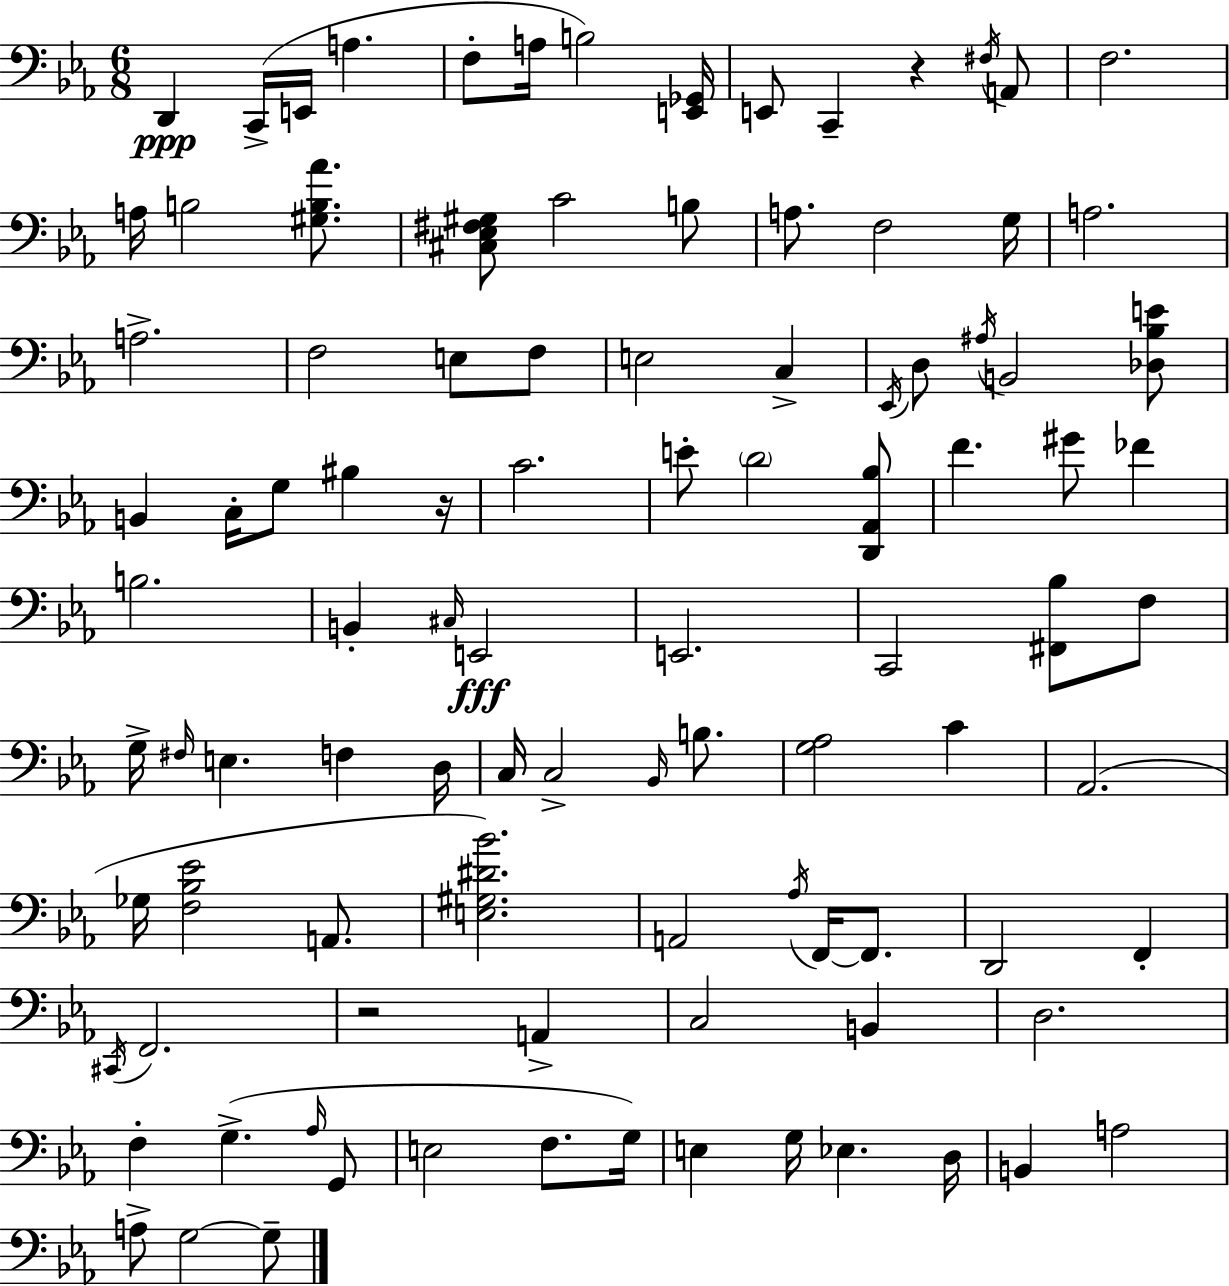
{
  \clef bass
  \numericTimeSignature
  \time 6/8
  \key ees \major
  d,4\ppp c,16->( e,16 a4. | f8-. a16 b2) <e, ges,>16 | e,8 c,4-- r4 \acciaccatura { fis16 } a,8 | f2. | \break a16 b2 <gis b aes'>8. | <cis ees fis gis>8 c'2 b8 | a8. f2 g16 | a2. | \break a2.-> | f2 e8 f8 | e2 c4-> | \acciaccatura { ees,16 } d8 \acciaccatura { ais16 } b,2 <des bes e'>8 | \break b,4 c16-. g8 bis4 r16 | c'2. | e'8-. \parenthesize d'2 <d, aes, bes>8 | f'4. gis'8 fes'4 | \break b2. | b,4-. \grace { cis16 } e,2\fff | e,2. | c,2 <fis, bes>8 f8 | \break g16-> \grace { fis16 } e4. f4 d16 | c16 c2-> \grace { bes,16 } b8. | <g aes>2 c'4 | aes,2.( | \break ges16 <f bes ees'>2 a,8. | <e gis dis' bes'>2.) | a,2 \acciaccatura { aes16 } f,16~ f,8. | d,2 f,4-. | \break \acciaccatura { cis,16 } f,2. | r2 a,4-> | c2 b,4 | d2. | \break f4-. g4.->( \grace { aes16 } g,8 | e2 f8. g16) | e4 g16 ees4. d16 | b,4 a2 | \break a8-> g2~ g8-- | \bar "|."
}